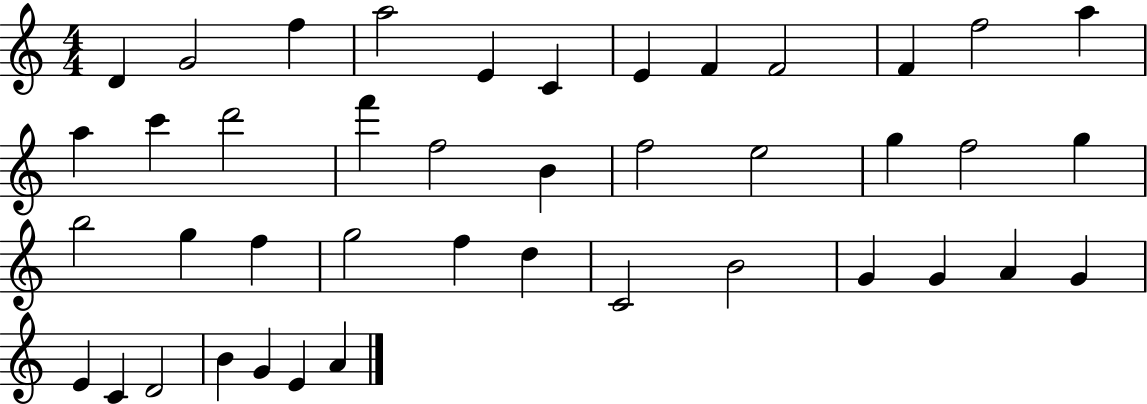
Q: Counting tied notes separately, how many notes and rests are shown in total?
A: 42